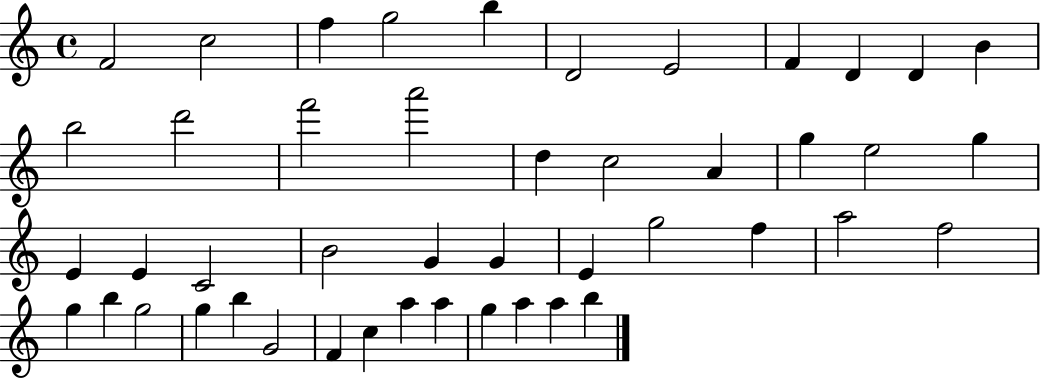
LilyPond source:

{
  \clef treble
  \time 4/4
  \defaultTimeSignature
  \key c \major
  f'2 c''2 | f''4 g''2 b''4 | d'2 e'2 | f'4 d'4 d'4 b'4 | \break b''2 d'''2 | f'''2 a'''2 | d''4 c''2 a'4 | g''4 e''2 g''4 | \break e'4 e'4 c'2 | b'2 g'4 g'4 | e'4 g''2 f''4 | a''2 f''2 | \break g''4 b''4 g''2 | g''4 b''4 g'2 | f'4 c''4 a''4 a''4 | g''4 a''4 a''4 b''4 | \break \bar "|."
}